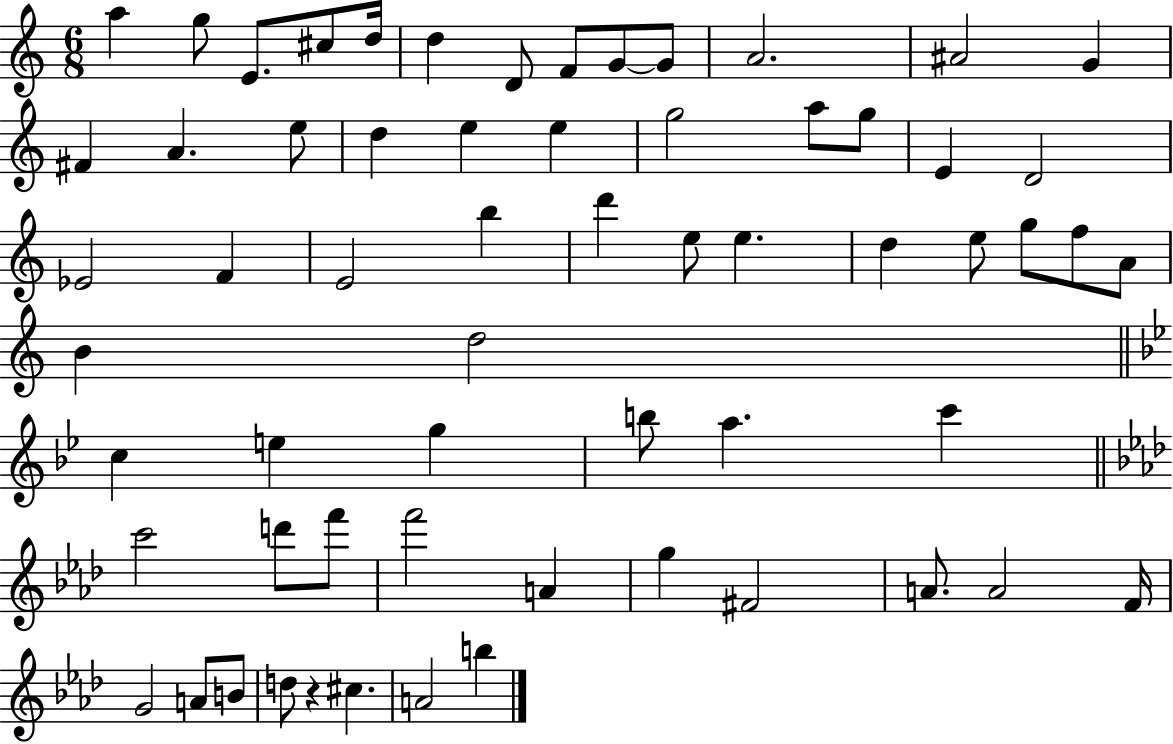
A5/q G5/e E4/e. C#5/e D5/s D5/q D4/e F4/e G4/e G4/e A4/h. A#4/h G4/q F#4/q A4/q. E5/e D5/q E5/q E5/q G5/h A5/e G5/e E4/q D4/h Eb4/h F4/q E4/h B5/q D6/q E5/e E5/q. D5/q E5/e G5/e F5/e A4/e B4/q D5/h C5/q E5/q G5/q B5/e A5/q. C6/q C6/h D6/e F6/e F6/h A4/q G5/q F#4/h A4/e. A4/h F4/s G4/h A4/e B4/e D5/e R/q C#5/q. A4/h B5/q